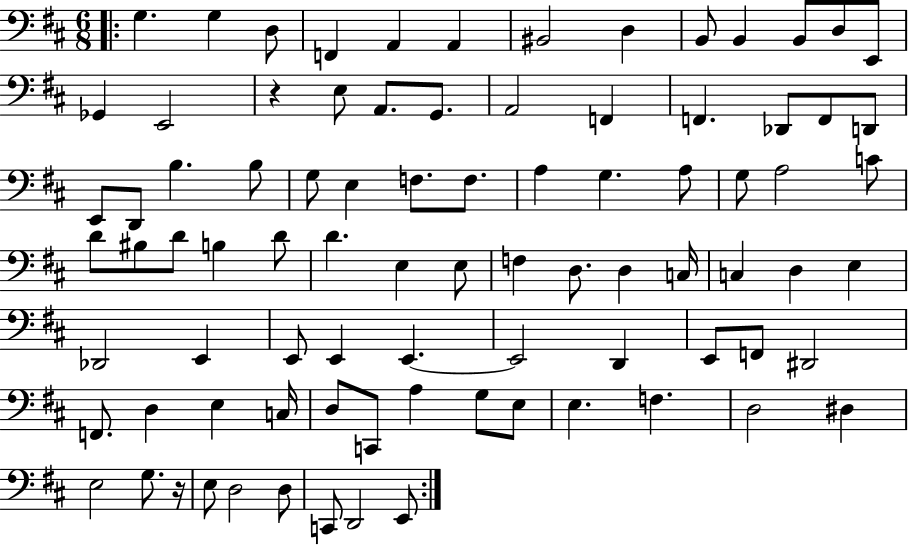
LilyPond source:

{
  \clef bass
  \numericTimeSignature
  \time 6/8
  \key d \major
  \repeat volta 2 { \bar ".|:" g4. g4 d8 | f,4 a,4 a,4 | bis,2 d4 | b,8 b,4 b,8 d8 e,8 | \break ges,4 e,2 | r4 e8 a,8. g,8. | a,2 f,4 | f,4. des,8 f,8 d,8 | \break e,8 d,8 b4. b8 | g8 e4 f8. f8. | a4 g4. a8 | g8 a2 c'8 | \break d'8 bis8 d'8 b4 d'8 | d'4. e4 e8 | f4 d8. d4 c16 | c4 d4 e4 | \break des,2 e,4 | e,8 e,4 e,4.~ | e,2 d,4 | e,8 f,8 dis,2 | \break f,8. d4 e4 c16 | d8 c,8 a4 g8 e8 | e4. f4. | d2 dis4 | \break e2 g8. r16 | e8 d2 d8 | c,8 d,2 e,8 | }
}